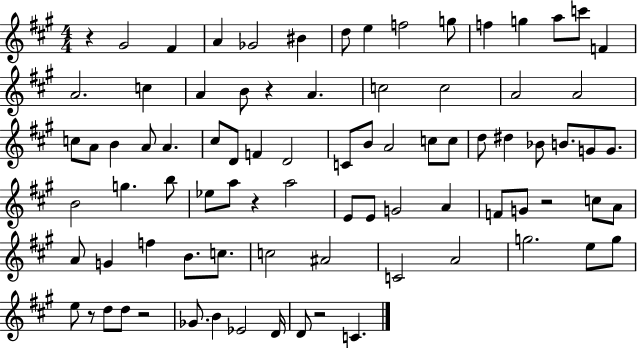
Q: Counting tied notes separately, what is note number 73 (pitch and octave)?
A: Gb4